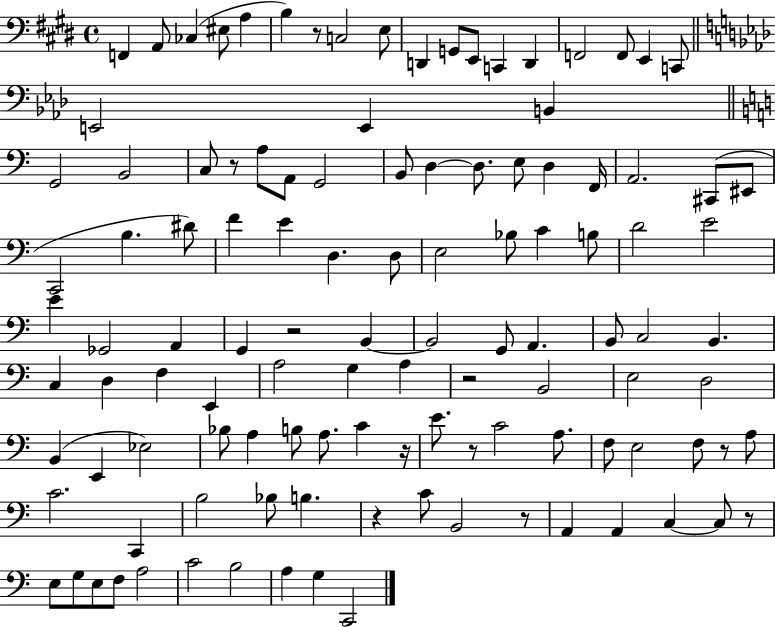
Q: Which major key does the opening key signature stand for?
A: E major